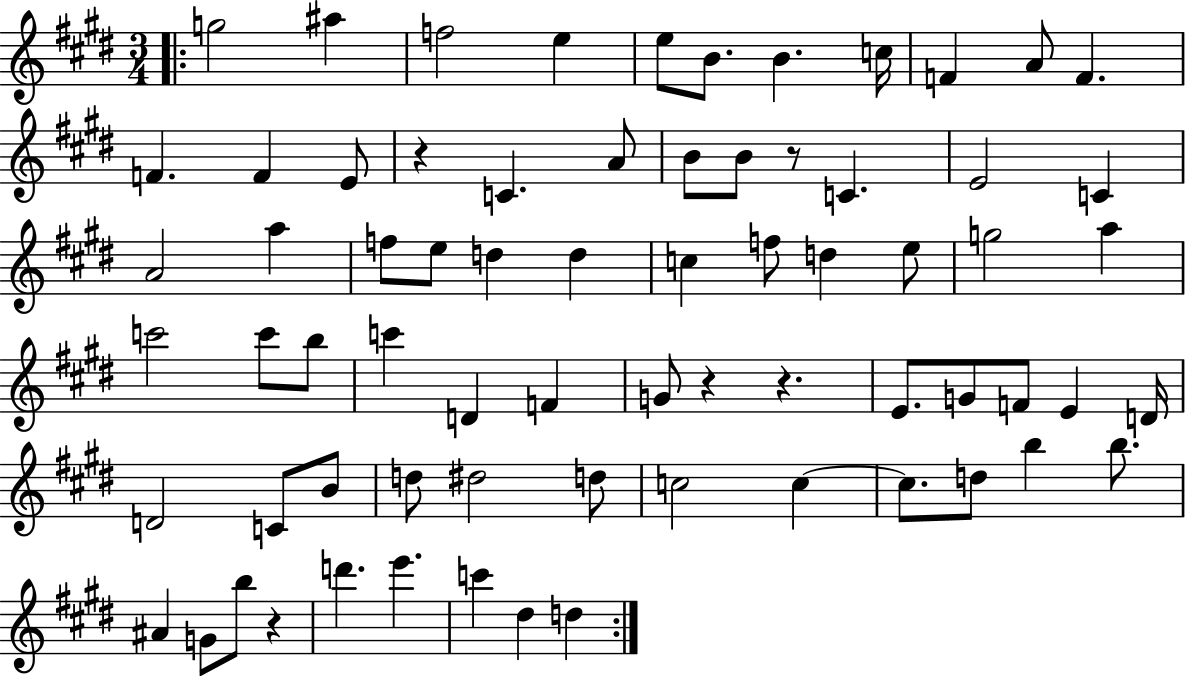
{
  \clef treble
  \numericTimeSignature
  \time 3/4
  \key e \major
  \repeat volta 2 { \bar ".|:" g''2 ais''4 | f''2 e''4 | e''8 b'8. b'4. c''16 | f'4 a'8 f'4. | \break f'4. f'4 e'8 | r4 c'4. a'8 | b'8 b'8 r8 c'4. | e'2 c'4 | \break a'2 a''4 | f''8 e''8 d''4 d''4 | c''4 f''8 d''4 e''8 | g''2 a''4 | \break c'''2 c'''8 b''8 | c'''4 d'4 f'4 | g'8 r4 r4. | e'8. g'8 f'8 e'4 d'16 | \break d'2 c'8 b'8 | d''8 dis''2 d''8 | c''2 c''4~ | c''8. d''8 b''4 b''8. | \break ais'4 g'8 b''8 r4 | d'''4. e'''4. | c'''4 dis''4 d''4 | }
}